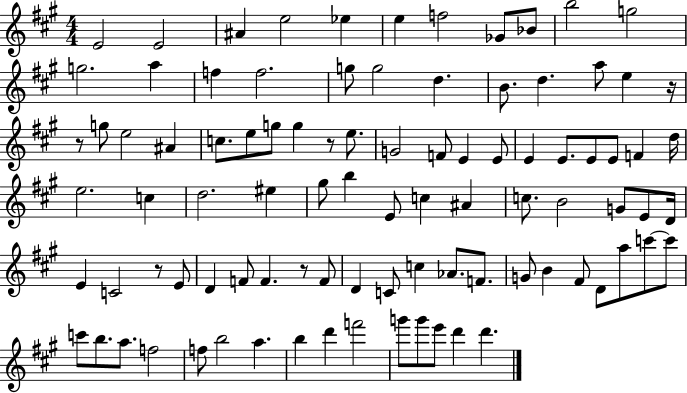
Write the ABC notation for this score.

X:1
T:
M:4/4
L:1/8
K:A
E4 E4 | ^A2 e4 _e2 | e2 =f4 _G _B | b4 =g4 |
=g6 a2 | =f2 =f6 | =g =g4 d3 | B3/2 d3 a e2 z/2 |
z =g e4 ^A2 | =c3/2 e =g =g2 z e3/2 | =G4 =F E2 E | E2 E3/2 E E =F2 d/2 |
e6 =c2 | d6 ^e2 | g b2 E =c2 ^A2 | =c3/2 B4 =G E D/2 |
E2 =C4 z E | D2 =F =F3 z =F | D2 =C =c2 _A3/2 =F3/2 | =G B2 F D a =c'- =c' |
=c' b3/2 a3/2 =f4 | =f b4 a3 | b2 d'2 =f'4 | =g' =g' e' d'2 d'3 |]